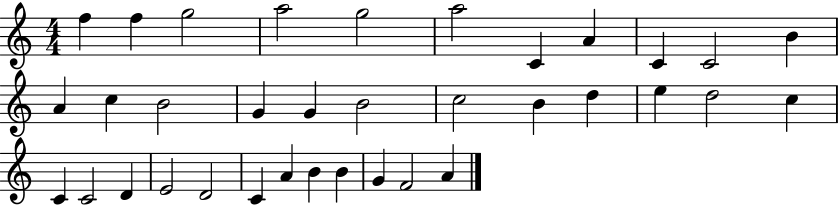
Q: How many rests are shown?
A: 0